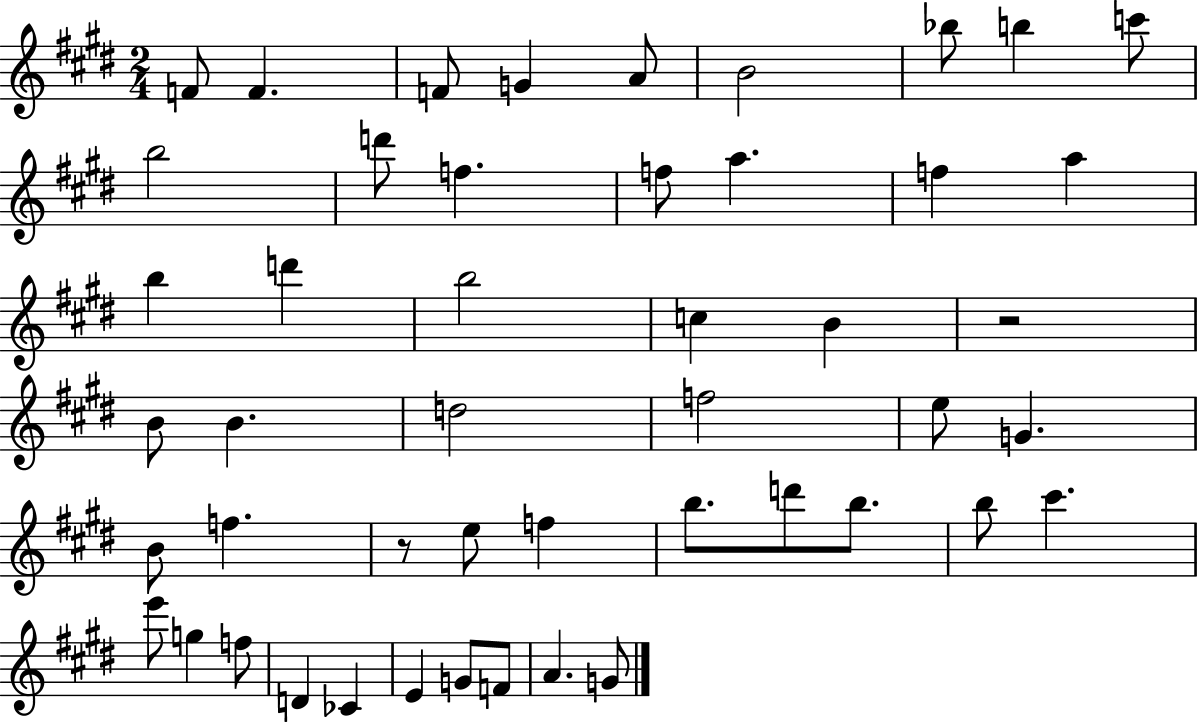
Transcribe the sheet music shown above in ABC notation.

X:1
T:
M:2/4
L:1/8
K:E
=F =F3 | =F =G2 A | B4 | _b =b2 =c' |
b4 | =d' =f3 | =f a3 | =f2 a2 |
b2 =d'2 | b4 | =c2 B2 | z4 |
B B3 | =d4 | =f4 | e =G3 |
B =f3 | z e =f2 | b3/2 =d' b3/2 | b c'3 |
e' =g2 =f | =D2 _C2 | E2 =G =F | A3 =G |]